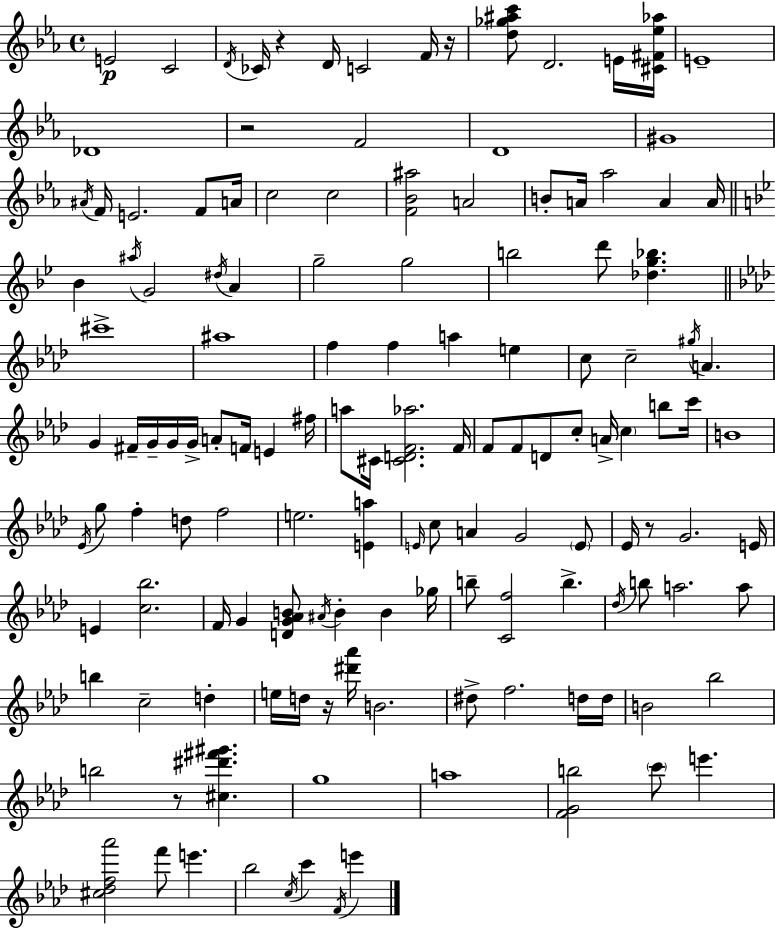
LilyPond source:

{
  \clef treble
  \time 4/4
  \defaultTimeSignature
  \key c \minor
  e'2\p c'2 | \acciaccatura { d'16 } ces'16 r4 d'16 c'2 f'16 r16 | <d'' ges'' ais'' c'''>8 d'2. e'16 <cis' fis' ees'' aes''>16 | e'1-- | \break des'1 | r2 f'2 | d'1 | gis'1 | \break \acciaccatura { ais'16 } f'16 e'2. f'8 a'16 | c''2 c''2 | <f' bes' ais''>2 a'2 | b'8-. a'16 aes''2 a'4 a'16 | \break \bar "||" \break \key bes \major bes'4 \acciaccatura { ais''16 } g'2 \acciaccatura { dis''16 } a'4 | g''2-- g''2 | b''2 d'''8 <des'' g'' bes''>4. | \bar "||" \break \key aes \major cis'''1-> | ais''1 | f''4 f''4 a''4 e''4 | c''8 c''2-- \acciaccatura { gis''16 } a'4. | \break g'4 fis'16-- g'16-- g'16 g'16-> a'8-. f'16 e'4 fis''16 | a''8 cis'16 <cis' d' f' aes''>2. f'16 | f'8 f'8 d'8 c''8-. a'16-> \parenthesize c''4 b''8 c'''16 | b'1 | \break \acciaccatura { ees'16 } g''8 f''4-. d''8 f''2 | e''2. <e' a''>4 | \grace { e'16 } c''8 a'4 g'2 \parenthesize e'8 | ees'16 r8 g'2. e'16 | \break e'4 <c'' bes''>2. | f'16 g'4 <d' g' aes' b'>8 \acciaccatura { ais'16 } b'4-. b'4 ges''16 | b''8-- <c' f''>2 b''4.-> | \acciaccatura { des''16 } b''8 a''2. a''8 | \break b''4 c''2-- d''4-. | e''16 d''16 r16 <dis''' aes'''>16 b'2. | dis''8-> f''2. d''16 d''16 | b'2 bes''2 | \break b''2 r8 <cis'' dis''' fis''' gis'''>4. | g''1 | a''1 | <f' g' b''>2 \parenthesize c'''8 e'''4. | \break <cis'' des'' f'' aes'''>2 f'''8 e'''4. | bes''2 \acciaccatura { c''16 } c'''4 \acciaccatura { f'16 } e'''4 | \bar "|."
}